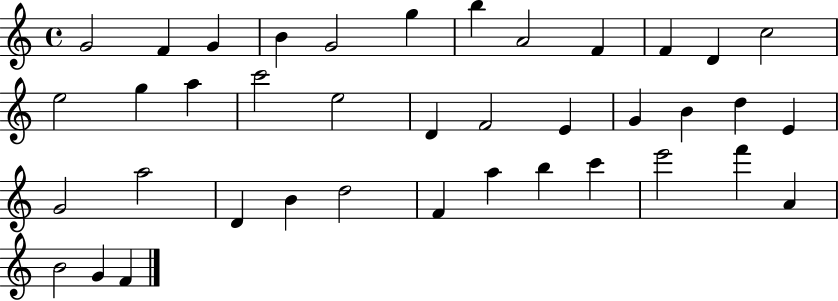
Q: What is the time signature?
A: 4/4